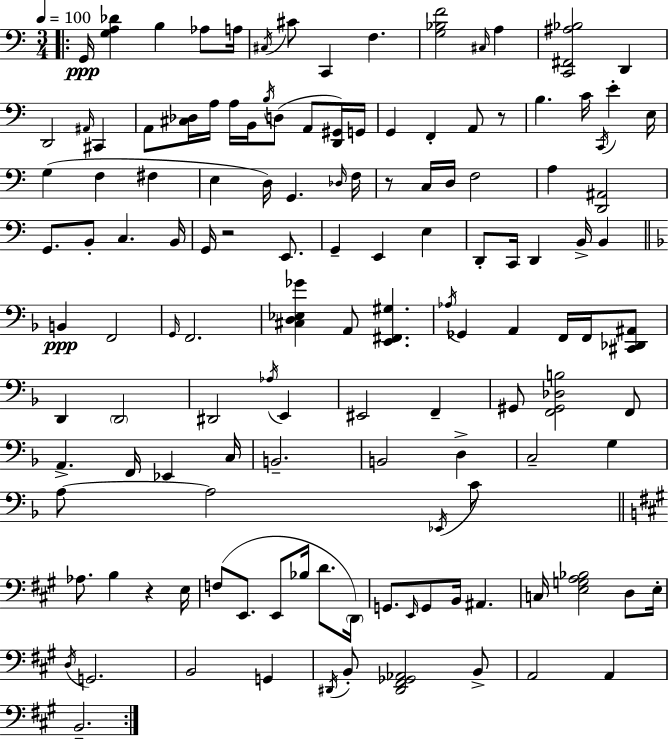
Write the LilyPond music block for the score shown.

{
  \clef bass
  \numericTimeSignature
  \time 3/4
  \key c \major
  \tempo 4 = 100
  \repeat volta 2 { \bar ".|:" g,16\ppp <g a des'>4 b4 aes8 a16 | \acciaccatura { cis16 } cis'8 c,4 f4. | <g bes f'>2 \grace { cis16 } a4 | <c, fis, ais bes>2 d,4 | \break d,2 \grace { ais,16 } cis,4 | a,8 <cis des>16 a16 a16 b,16 \acciaccatura { b16 }( d8 a,8 <d, gis,>16) g,16 | g,4 f,4-. a,8 r8 | b4. c'16 \acciaccatura { c,16 } e'4-. e16 | \break g4( f4 fis4 | e4 d16) g,4. \grace { des16 } f16 | r8 c16 d16 f2 | a4 <d, ais,>2 | \break g,8. b,8-. c4. b,16 | g,16 r2 e,8. | g,4-- e,4 e4 | d,8-. c,16 d,4 b,16-> b,4 | \break \bar "||" \break \key f \major b,4\ppp f,2 | \grace { g,16 } f,2. | <cis d ees ges'>4 a,8 <e, fis, gis>4. | \acciaccatura { aes16 } ges,4 a,4 f,16 f,16 <cis, des, ais,>8 | \break d,4 \parenthesize d,2 | dis,2 \acciaccatura { aes16 } e,4 | eis,2 f,4-- | gis,8 <f, gis, des b>2 f,8 | \break a,4.-> f,16 ees,4 c16 | b,2.-- | b,2 d4-> | c2-- g4 | \break a8~ a2 \acciaccatura { ees,16 } c'8 | \bar "||" \break \key a \major aes8. b4 r4 e16 | f8( e,8. e,8 bes16 d'8. \parenthesize d,16) | g,8. \grace { e,16 } g,8 b,16 ais,4. | c16 <e g a bes>2 d8 e16-. | \break \acciaccatura { d16 } g,2. | b,2 g,4 | \acciaccatura { dis,16 } b,8-. <dis, fis, ges, aes,>2 b,8-> | a,2 a,4 | \break b,2.-- | }
}